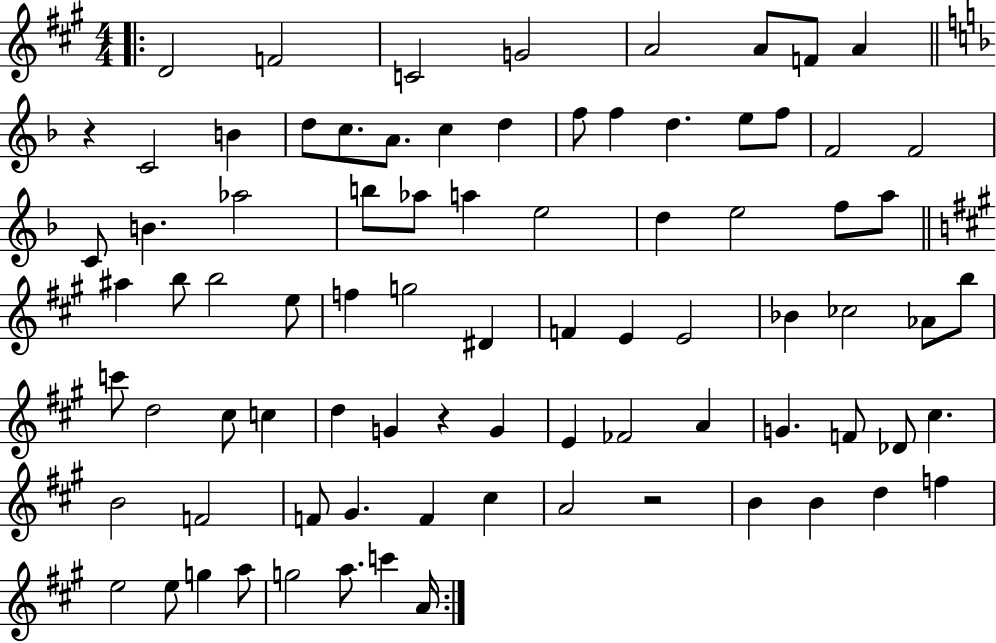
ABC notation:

X:1
T:
M:4/4
L:1/8
K:A
|: D4 =F4 | =C4 =G4 | A4 A =F A2 ||
K:F
z2 C4 =B2 | d c3/2 A3/2 c2 d2 | f f2 d3 e f | F4 F4 |
C =B3 _a4 | =b _a =a2 e4 | d2 e4 f a ||
K:A
^a2 b b4 e | =f2 =g4 ^D2 | =F2 E2 E4 | _B2 _c4 _A =b |
=c' d4 ^c =c2 | d2 =G2 z2 =G2 | E2 _F4 A2 | =G3 =F _D c3 |
B4 =F4 | =F G3 =F2 c2 | A4 z4 | B2 B2 d2 =f2 |
e4 e =g2 a | =g4 a3/2 =c'2 A/2 :|